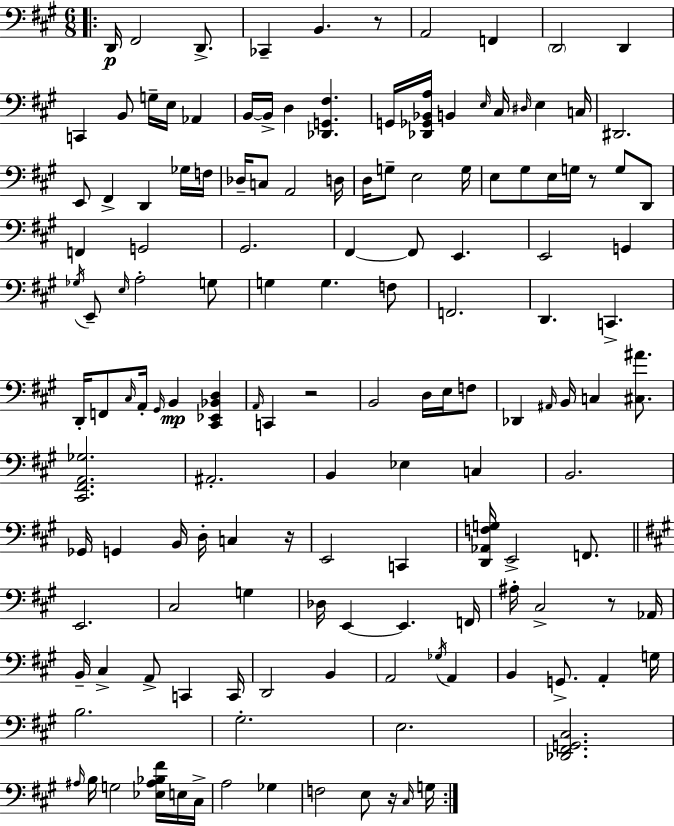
{
  \clef bass
  \numericTimeSignature
  \time 6/8
  \key a \major
  \repeat volta 2 { \bar ".|:" d,16\p fis,2 d,8.-> | ces,4-- b,4. r8 | a,2 f,4 | \parenthesize d,2 d,4 | \break c,4 b,8 g16-- e16 aes,4 | b,16~ b,16-> d4 <des, g, fis>4. | g,16 <des, ges, bes, a>16 b,4 \grace { e16 } cis16 \grace { dis16 } e4 c16 | dis,2. | \break e,8 fis,4-> d,4 ges16 f16 | des16-- c8 a,2 d16 | d16 g8-- e2 g16 | e8 gis8 e16 g16 r8 g8 d,8 | \break f,4 g,2 | gis,2. | fis,4~ fis,8 e,4. | e,2 g,4 | \break \acciaccatura { ges16 } e,8-- \grace { e16 } a2-. g8 | g4 g4. f8 | f,2. | d,4. c,4.-> | \break d,16-. f,8 \grace { cis16 } a,16-. \grace { gis,16 } b,4\mp <cis, ees, bes, d>4 | \grace { a,16 } c,4 r2 | b,2 d16 e16 f8 | des,4 \grace { ais,16 } b,16 c4 <cis ais'>8. | \break <cis, fis, a, ges>2. | ais,2.-. | b,4 ees4 c4 | b,2. | \break ges,16 g,4 b,16 d16-. c4 r16 | e,2 c,4 | <d, aes, f g>16 e,2-> f,8. | \bar "||" \break \key a \major e,2. | cis2 g4 | des16 e,4~ e,4. f,16 | ais16-. cis2-> r8 aes,16 | \break b,16-- cis4-> a,8-> c,4 c,16 | d,2 b,4 | a,2 \acciaccatura { ges16 } a,4 | b,4 g,8.-> a,4-. g16 | \break b2. | gis2.-. | e2. | <des, fis, g, cis>2. | \break \grace { ais16 } b16 g2 <ees ais bes fis'>16 e16 cis16-> | a2 ges4 | f2 e8 r16 \grace { cis16 } g16 | }
}